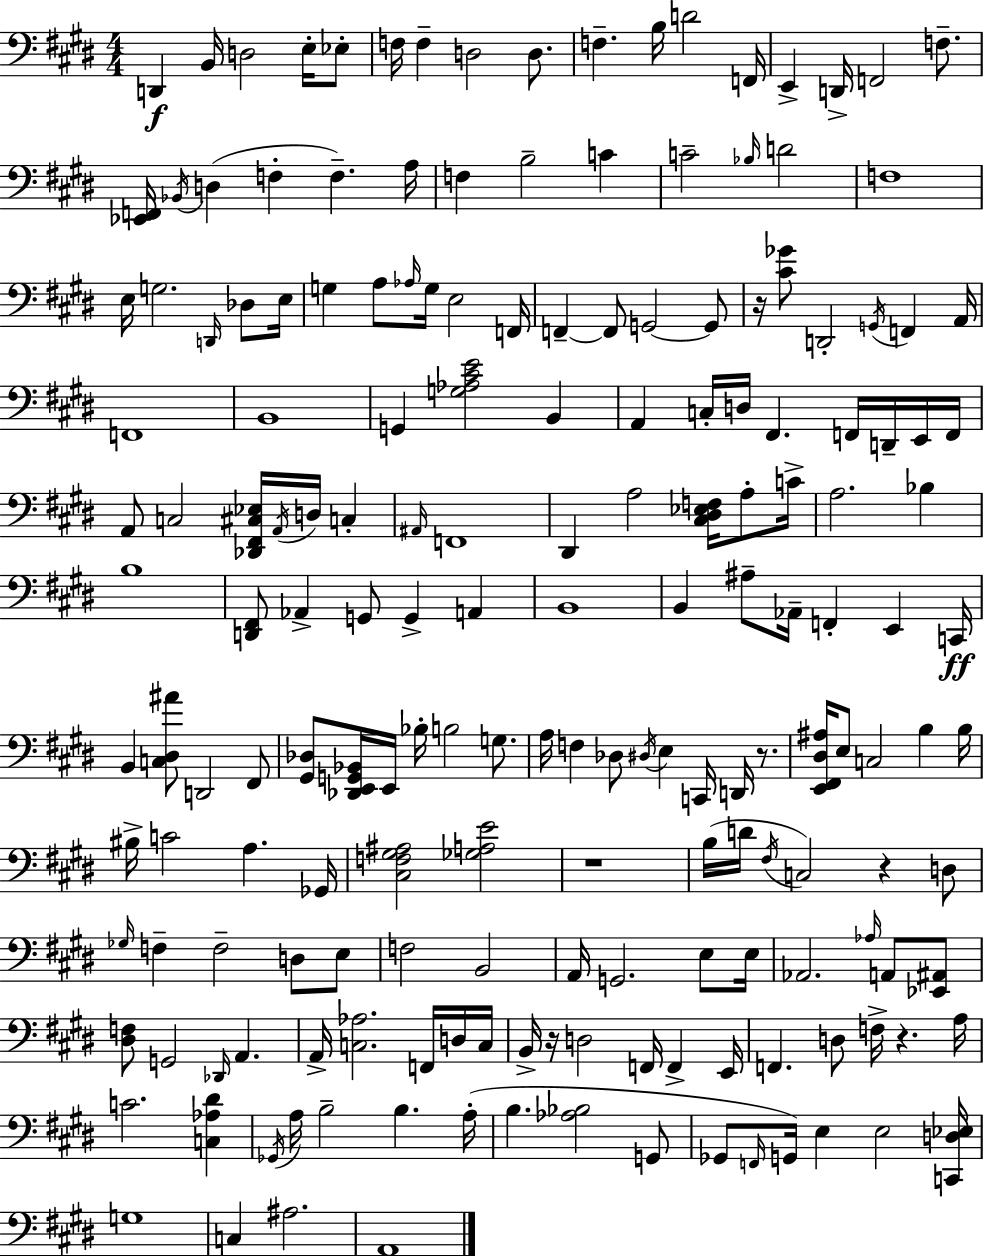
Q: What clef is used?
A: bass